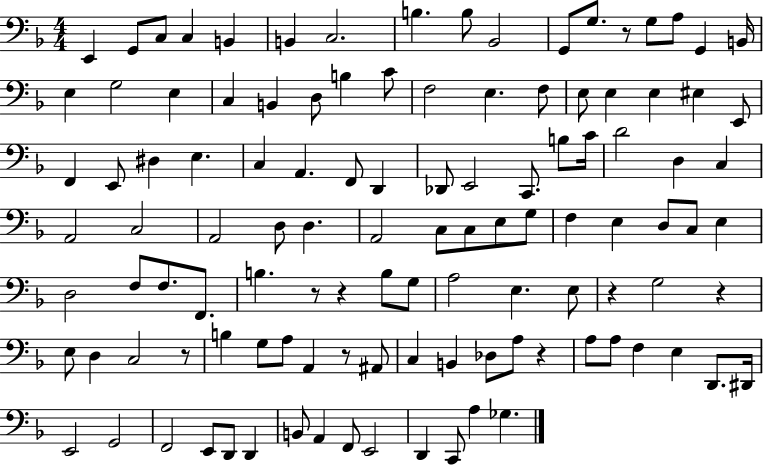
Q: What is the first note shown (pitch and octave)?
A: E2